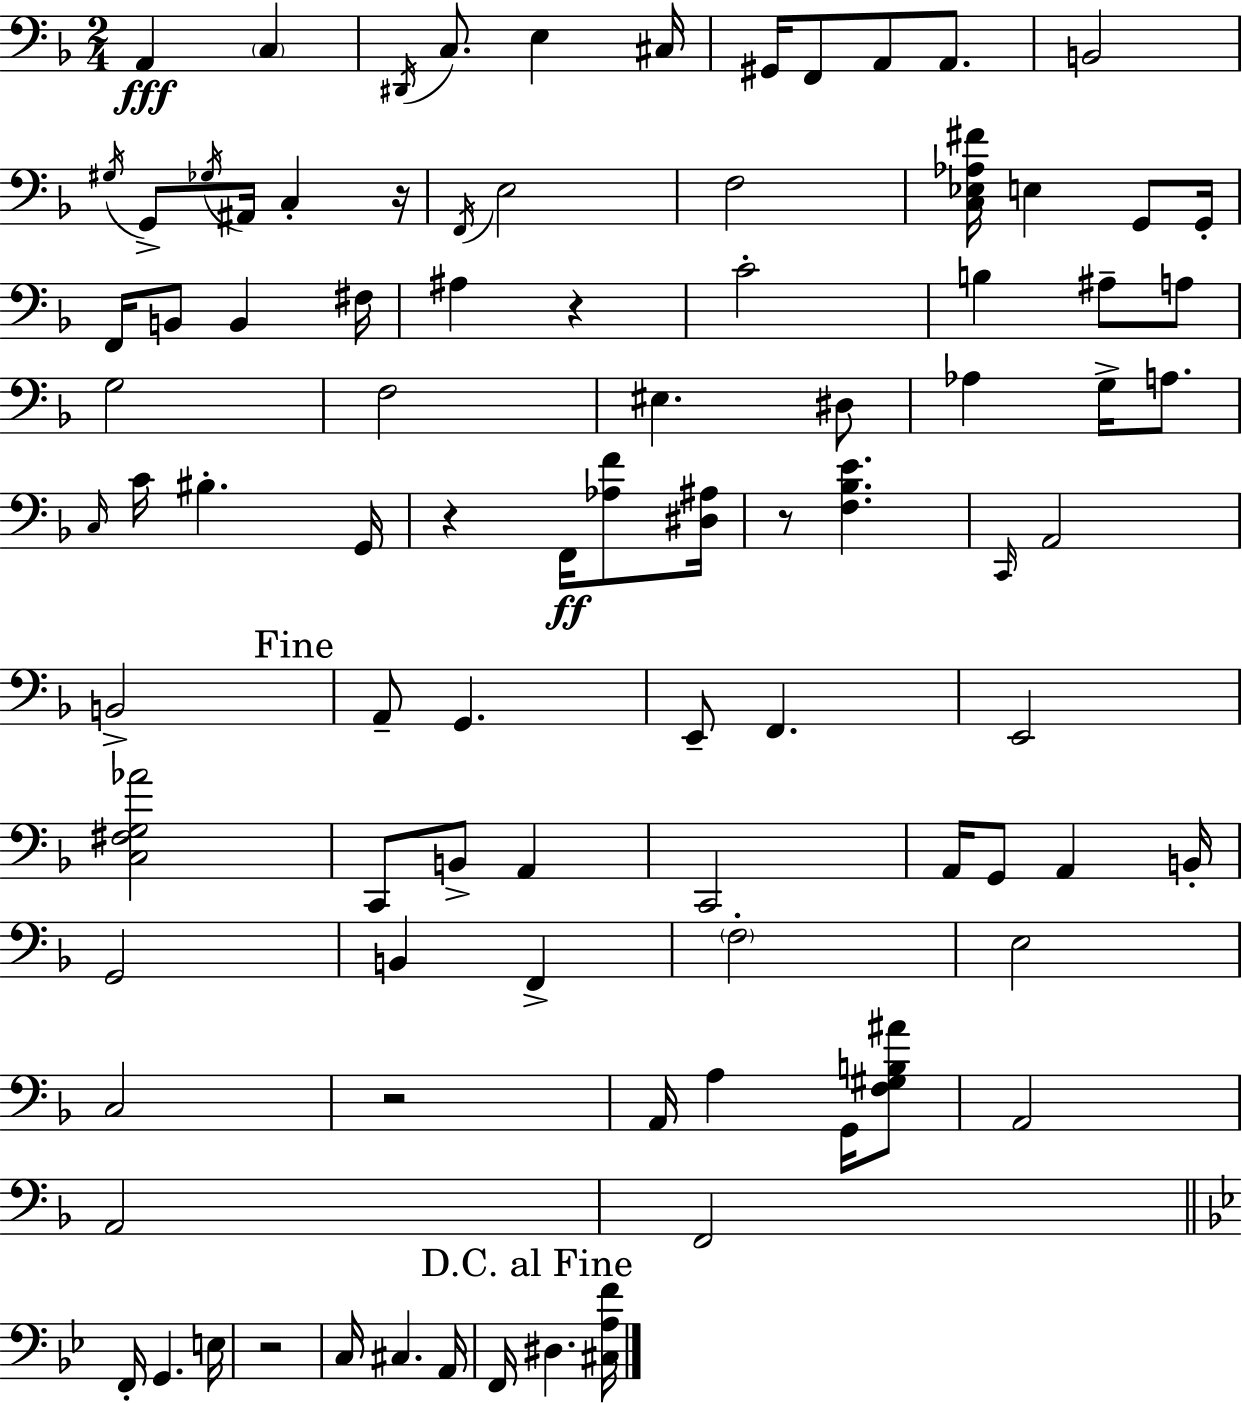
X:1
T:
M:2/4
L:1/8
K:Dm clef=bass
!fff!A,,2 C,2 | {/^D,,/2} C,3/2 E,2 ^C,/2 | ^G,,/2 F,, A,, A,,3/2 | =B,,4 |
{/^G,/2} !accent!=G,, {/_G,/2} ^A,,/2 .C,2 z/2 | {/F,,/2} E,4 | F,4 | [C,_E,_A,^F]/2 =E,2 G,, .G,,/2 |
F,,/2 =B,, =B,,2 ^F,/2 | ^A,2 z2 | .C4 | =B,2 !tenuto!^A, =A, |
G,4 | F,4 | ^E,3 ^D, | _A,2 !accent!G,/2 =A,3/2 |
{C,/2} C/2 .^B,3 G,,/2 | z2 !ff!F,,/2 [_A,F] [^D,^A,]/2 | z [F,B,E]3 | {C,,/2} A,,4 |
!accent!=B,,4 "^Fine"| !tenuto!A,, G,,3 | !tenuto!E,, F,,3 | E,,4 |
[C,^F,G,_A]4 | C,, !accent!=B,, A,,2 | C,,4 | A,,/2 G,, A,,2 .=B,,/2 |
G,,4 | =B,,2 !accent!F,,2 | .F,4 | E,4 |
C,4 | z4 | A,,/2 A,2 G,,/2 [F,^G,=B,^A] | A,,4 |
A,,4 | F,,4 ||
K:Bb clef=bass
.F,,/2 G,,3 =E,/2 | z4 | C,/2 ^C,3 A,,/2 | F,,/2 ^D,3 [^C,A,F]/2 "^D.C. al Fine"|]